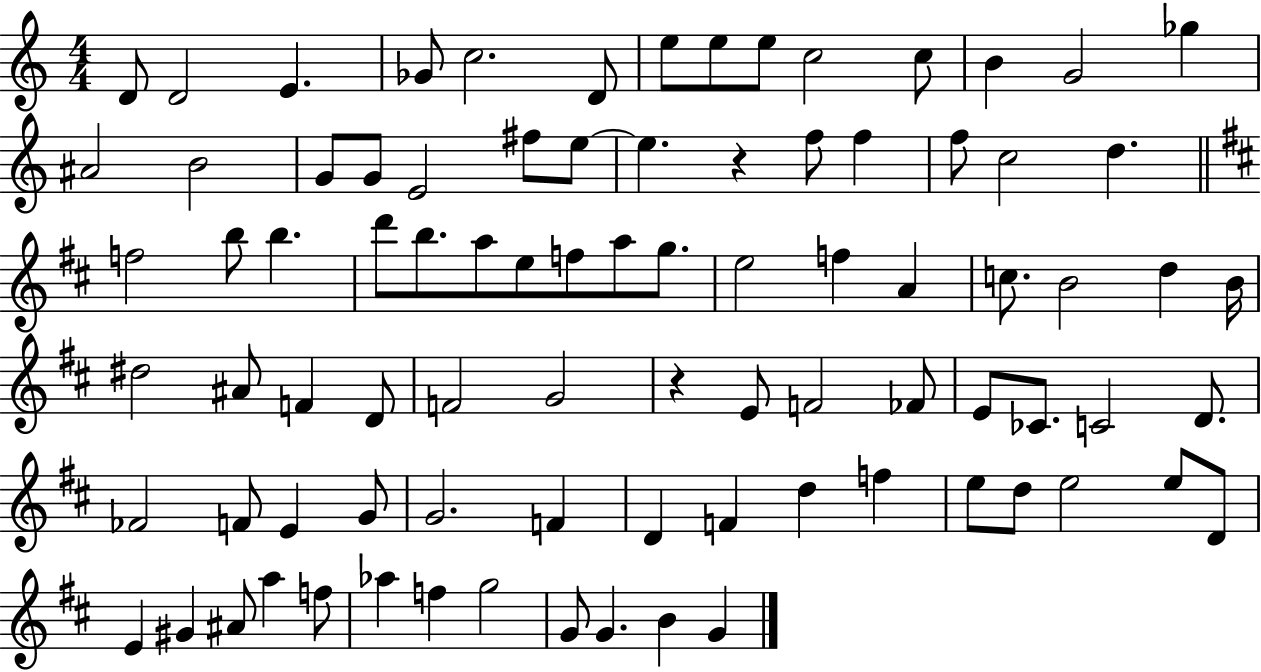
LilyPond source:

{
  \clef treble
  \numericTimeSignature
  \time 4/4
  \key c \major
  d'8 d'2 e'4. | ges'8 c''2. d'8 | e''8 e''8 e''8 c''2 c''8 | b'4 g'2 ges''4 | \break ais'2 b'2 | g'8 g'8 e'2 fis''8 e''8~ | e''4. r4 f''8 f''4 | f''8 c''2 d''4. | \break \bar "||" \break \key b \minor f''2 b''8 b''4. | d'''8 b''8. a''8 e''8 f''8 a''8 g''8. | e''2 f''4 a'4 | c''8. b'2 d''4 b'16 | \break dis''2 ais'8 f'4 d'8 | f'2 g'2 | r4 e'8 f'2 fes'8 | e'8 ces'8. c'2 d'8. | \break fes'2 f'8 e'4 g'8 | g'2. f'4 | d'4 f'4 d''4 f''4 | e''8 d''8 e''2 e''8 d'8 | \break e'4 gis'4 ais'8 a''4 f''8 | aes''4 f''4 g''2 | g'8 g'4. b'4 g'4 | \bar "|."
}